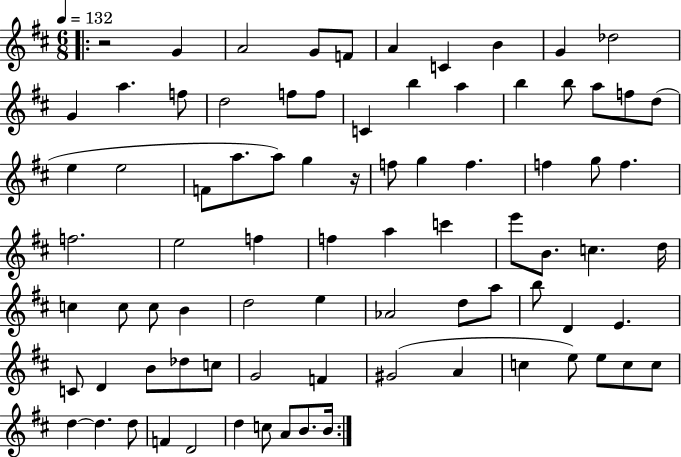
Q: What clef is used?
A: treble